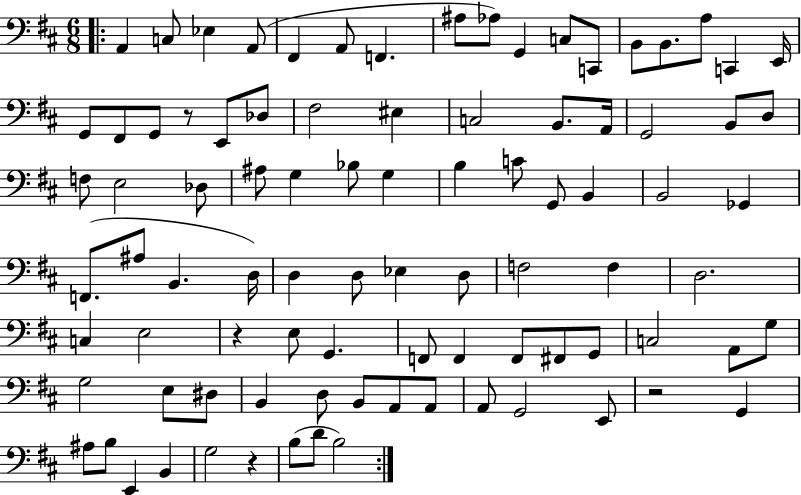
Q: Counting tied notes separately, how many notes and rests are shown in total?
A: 90